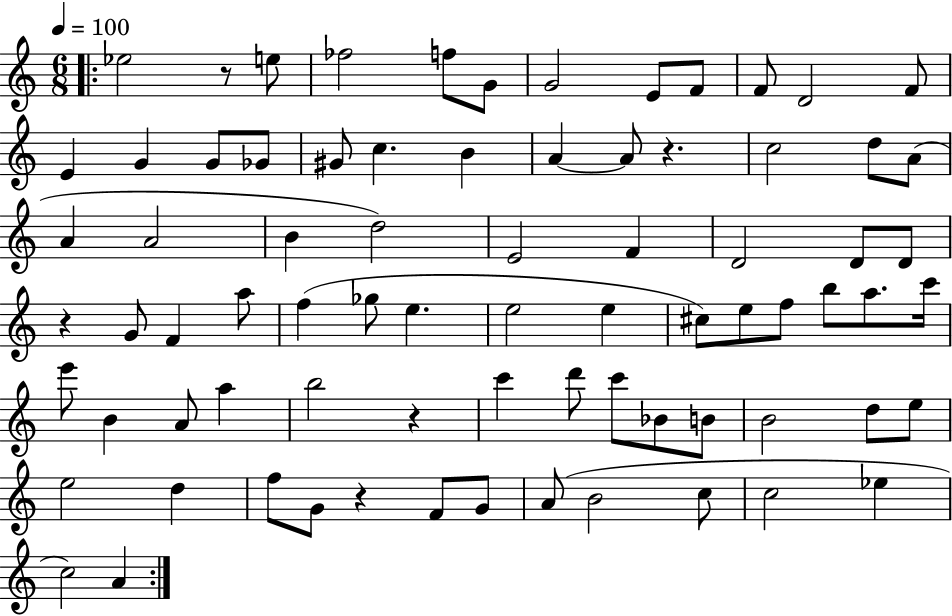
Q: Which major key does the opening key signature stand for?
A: C major